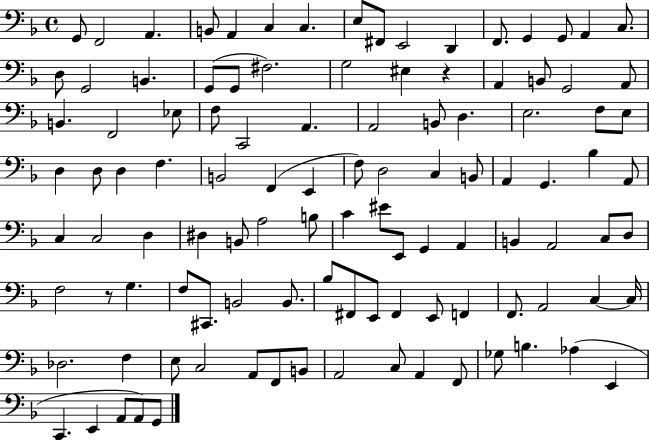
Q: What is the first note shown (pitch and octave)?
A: G2